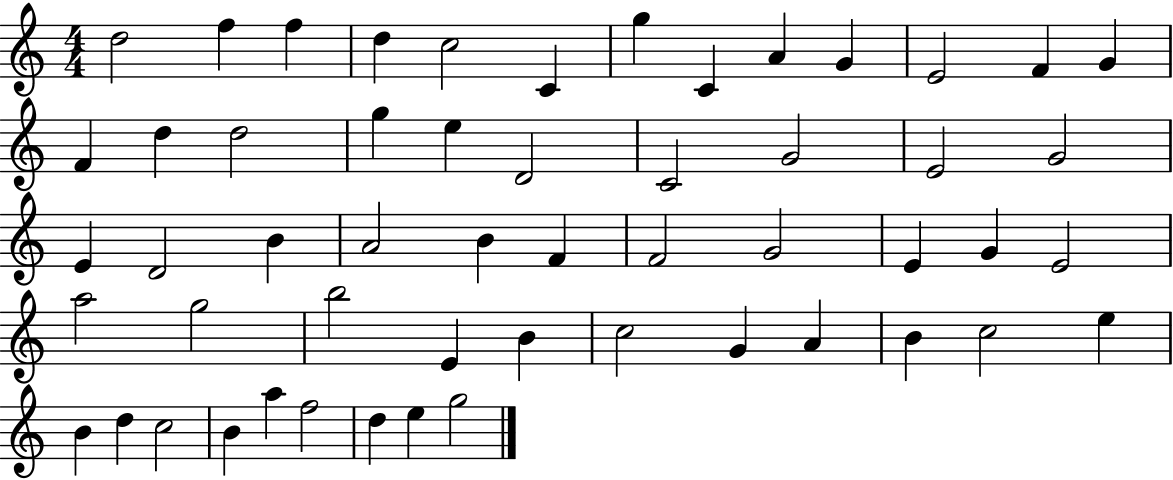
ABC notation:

X:1
T:
M:4/4
L:1/8
K:C
d4 f2 f2 | d2 c4 C2 | g2 C2 A2 G2 | E4 F2 G2 |
F2 d2 d4 | g2 e2 D4 | C4 G4 | E4 G4 |
E2 D4 B2 | A4 B2 F2 | F4 G4 | E2 G2 E4 |
a4 g4 | b4 E2 B2 | c4 G2 A2 | B2 c4 e2 |
B2 d2 c4 | B2 a2 f4 | d2 e2 g4 |]